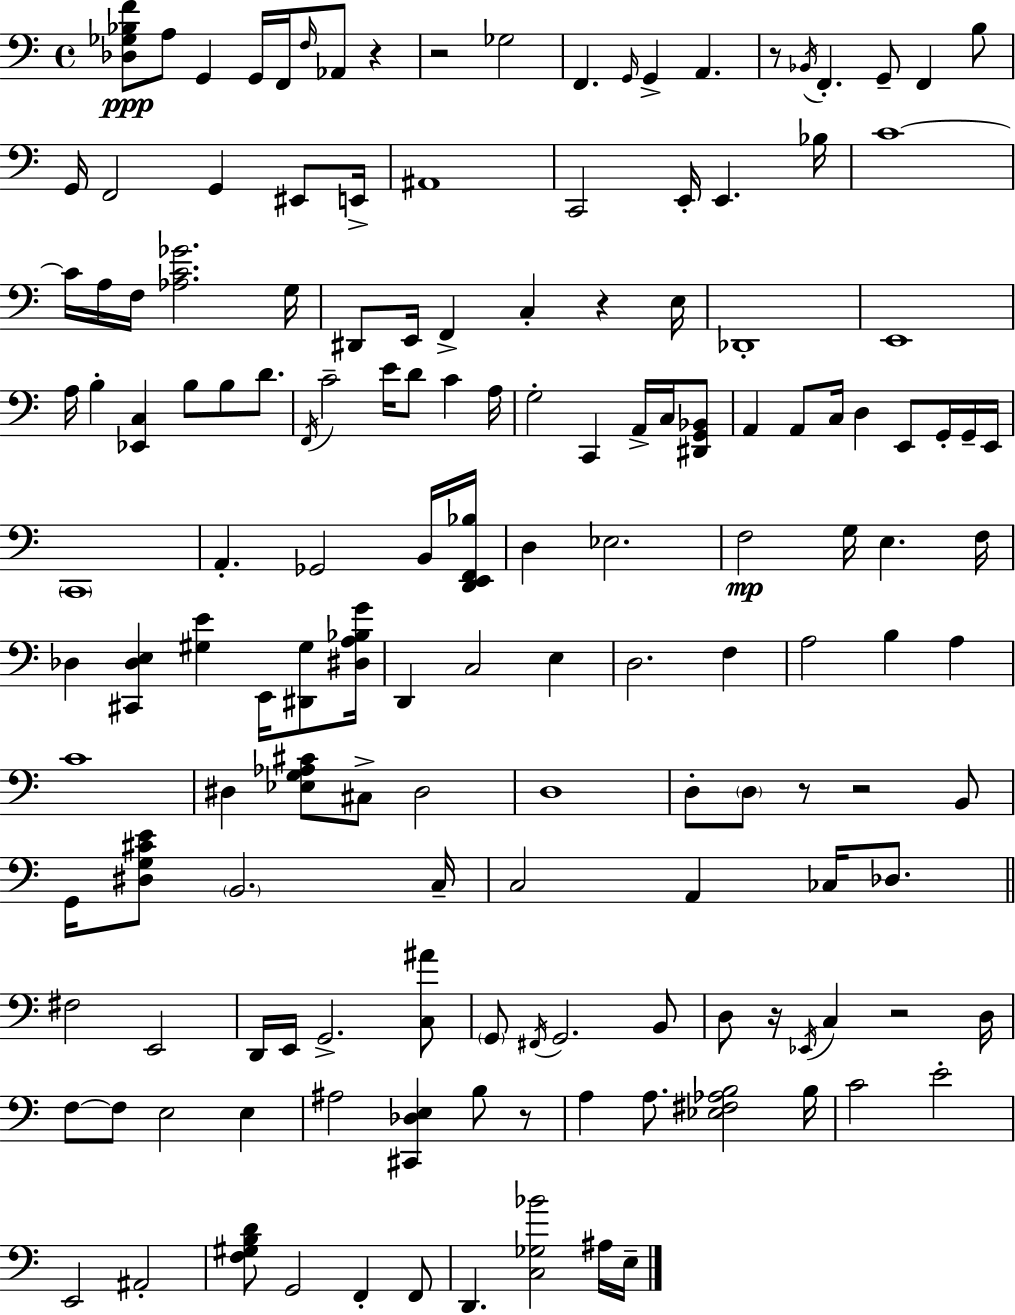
X:1
T:
M:C
L:1/8
K:C clef=bass
!ppp![_D,_G,_B,F] A, =G,,2 =G,,/2 F,,/2 {F,/2} _A,, z2 | z4 _G,4 | F,,3 {G,,/2} !accent!G,,2 A,,3 | z {/_B,,/2} .F,,3 !tenuto!G,, F,,2 =B, |
G,,/2 F,,4 G,,2 ^E,, !accent!=E,,/2 | ^A,,8 | C,,4 .E,,/2 E,,3 _B,/2 | C8- |
C/2 A,/2 F,/2 [_A,C_G]6 =G,/2 | ^D,, E,,/2 !accent!F,,2 .C,2 z2 E,/2 | ._D,,8 | E,,8 |
A,/2 .B,2 [_E,,C,]2 B, B, D3/2 | {/F,,/2} !tenuto!C4 E/2 D C2 A,/2 | .G,4 C,,2 !accent!A,,/2 C,/2 [^D,,G,,_B,,] | A,,2 A,, C,/2 D,2 E,, .G,,/2 !tenuto!G,,/2 E,,/2 |
C,,8 | .A,,3 _G,,4 B,,/2 [D,,E,,F,,_B,]/2 | D,2 _E,6 | !mp!F,4 G,/2 E,3 F,/2 |
_D,2 [^C,,_D,E,]2 [^G,E]2 E,,/2 [^D,,^G,] [^D,A,_B,=G]/2 | D,,2 C,4 E,2 | D,6 F,2 | A,4 B,2 A,2 |
C8 | ^D,2 [_E,G,_A,^C] !accent!^C, ^D,4 | D,8 | .D, D, z z4 B,, |
G,,/2 [^D,G,^CE] B,,6 !tenuto!=C,/2 | C,4 A,,2 _C,/2 _D,3/2 ||
K:Am clef=bass
^F,4 E,,4 | D,,/2 E,,/2 !accent!G,,6 [C,^A] | G,, {/^F,,/2} G,,6 B,, | D, z/2 {/_E,,/2} C,2 z4 D,/2 |
F,- F, E,4 E,2 | ^A,4 [^C,,_D,E,]2 B, z | A,2 A,3/2 [_E,^F,_A,B,]4 B,/2 | C4 .E4 |
E,,4 .^A,,4 | [F,^G,B,D] =G,,4 .F,,2 F,, | D,,3 [C,_G,_B]4 ^A,/2 !tenuto!E,/2 |]